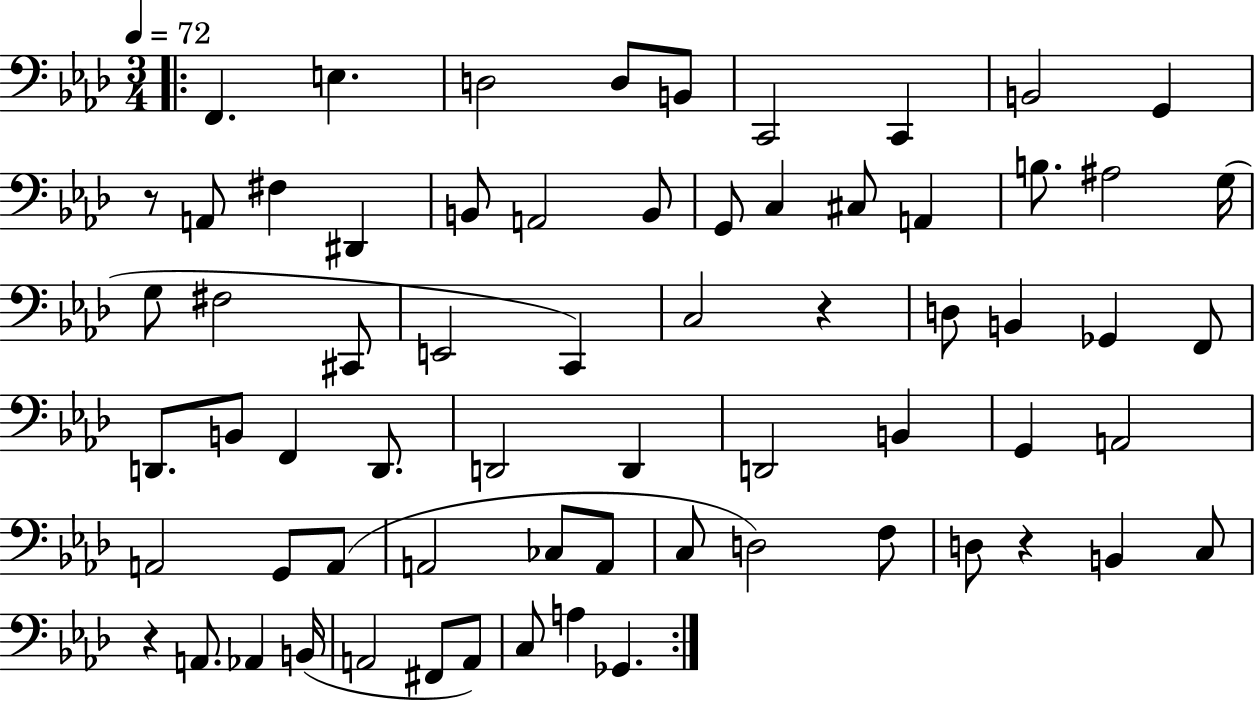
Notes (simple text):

F2/q. E3/q. D3/h D3/e B2/e C2/h C2/q B2/h G2/q R/e A2/e F#3/q D#2/q B2/e A2/h B2/e G2/e C3/q C#3/e A2/q B3/e. A#3/h G3/s G3/e F#3/h C#2/e E2/h C2/q C3/h R/q D3/e B2/q Gb2/q F2/e D2/e. B2/e F2/q D2/e. D2/h D2/q D2/h B2/q G2/q A2/h A2/h G2/e A2/e A2/h Cb3/e A2/e C3/e D3/h F3/e D3/e R/q B2/q C3/e R/q A2/e. Ab2/q B2/s A2/h F#2/e A2/e C3/e A3/q Gb2/q.